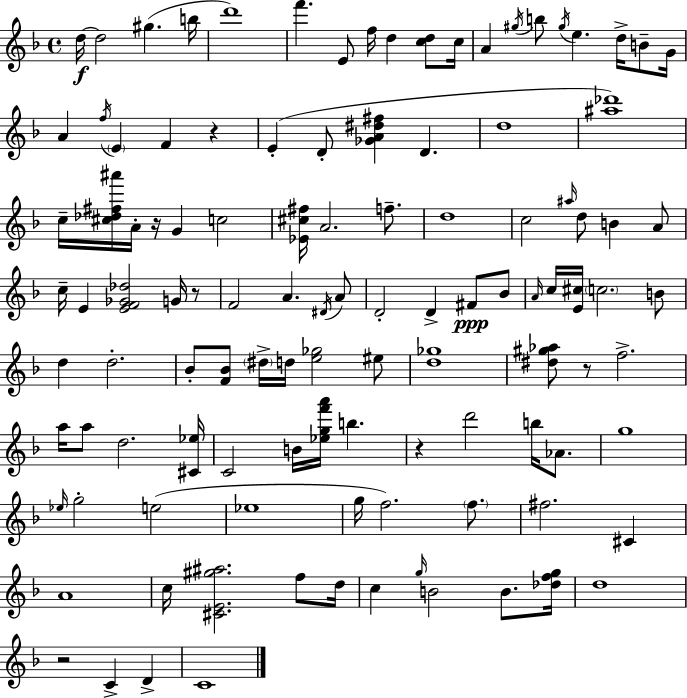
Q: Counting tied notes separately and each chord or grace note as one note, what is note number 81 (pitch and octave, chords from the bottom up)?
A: B5